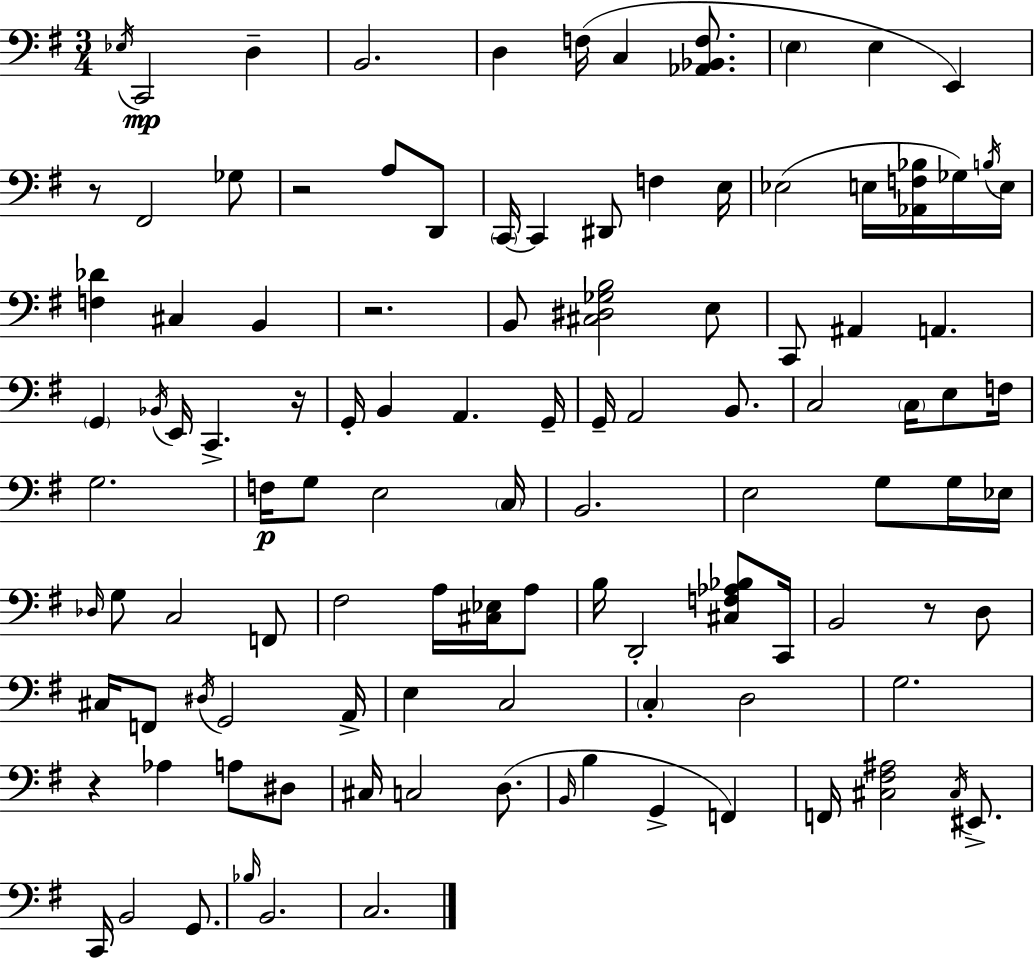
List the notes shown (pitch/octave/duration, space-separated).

{Eb3/s} C2/h D3/q B2/h. D3/q F3/s C3/q [Ab2,Bb2,F3]/e. E3/q E3/q E2/q R/e F#2/h Gb3/e R/h A3/e D2/e C2/s C2/q D#2/e F3/q E3/s Eb3/h E3/s [Ab2,F3,Bb3]/s Gb3/s {B3/s} E3/s [F3,Db4]/q C#3/q B2/q R/h. B2/e [C#3,D#3,Gb3,B3]/h E3/e C2/e A#2/q A2/q. G2/q {Bb2/s} E2/s C2/q. R/s G2/s B2/q A2/q. G2/s G2/s A2/h B2/e. C3/h C3/s E3/e F3/s G3/h. F3/s G3/e E3/h C3/s B2/h. E3/h G3/e G3/s Eb3/s {Db3/s} G3/e C3/h F2/e F#3/h A3/s [C#3,Eb3]/s A3/e B3/s D2/h [C#3,F3,Ab3,Bb3]/e C2/s B2/h R/e D3/e C#3/s F2/e {D#3/s} G2/h A2/s E3/q C3/h C3/q D3/h G3/h. R/q Ab3/q A3/e D#3/e C#3/s C3/h D3/e. {B2/s} B3/q G2/q F2/q F2/s [C#3,F#3,A#3]/h {C#3/s} E#2/e. C2/s B2/h G2/e. {Bb3/s} B2/h. C3/h.